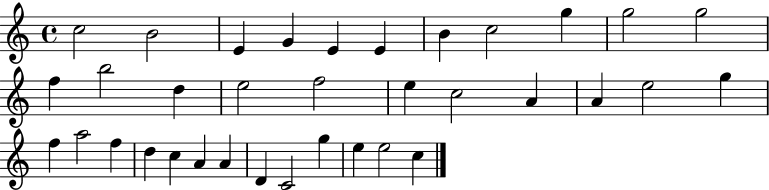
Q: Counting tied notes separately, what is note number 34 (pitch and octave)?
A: E5